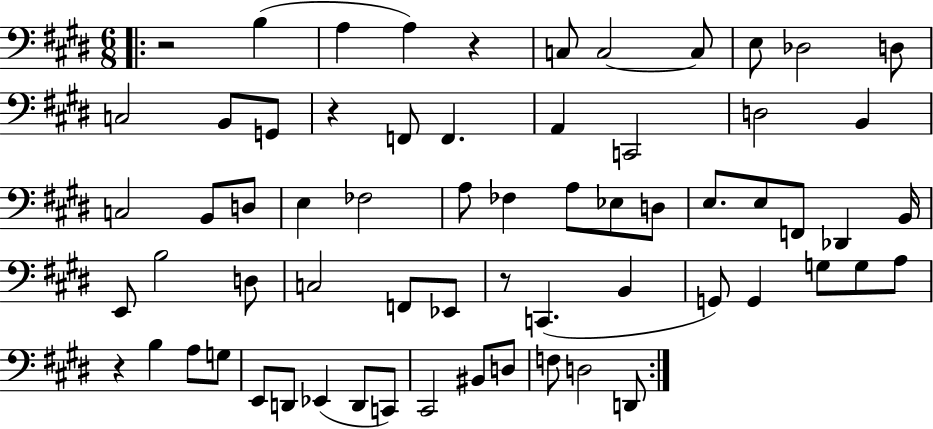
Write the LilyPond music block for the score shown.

{
  \clef bass
  \numericTimeSignature
  \time 6/8
  \key e \major
  \repeat volta 2 { \bar ".|:" r2 b4( | a4 a4) r4 | c8 c2~ c8 | e8 des2 d8 | \break c2 b,8 g,8 | r4 f,8 f,4. | a,4 c,2 | d2 b,4 | \break c2 b,8 d8 | e4 fes2 | a8 fes4 a8 ees8 d8 | e8. e8 f,8 des,4 b,16 | \break e,8 b2 d8 | c2 f,8 ees,8 | r8 c,4.( b,4 | g,8) g,4 g8 g8 a8 | \break r4 b4 a8 g8 | e,8 d,8 ees,4( d,8 c,8) | cis,2 bis,8 d8 | f8 d2 d,8 | \break }
}